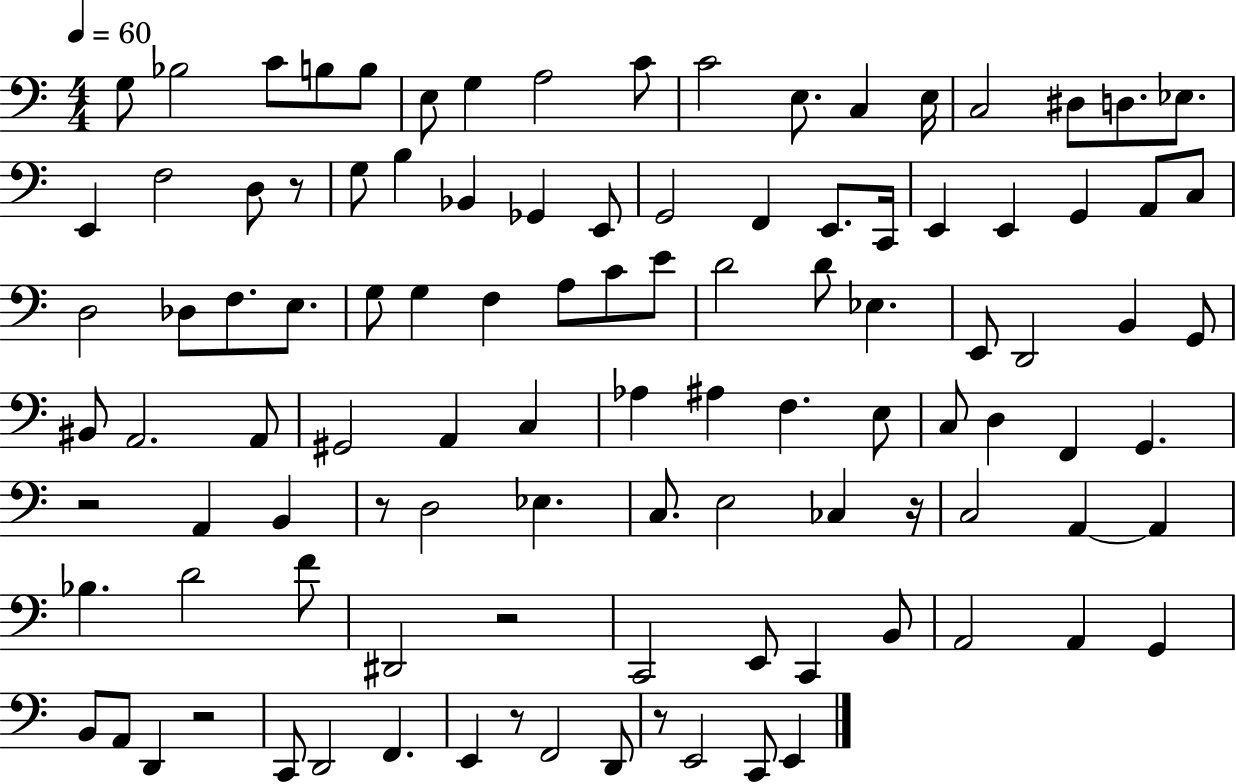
G3/e Bb3/h C4/e B3/e B3/e E3/e G3/q A3/h C4/e C4/h E3/e. C3/q E3/s C3/h D#3/e D3/e. Eb3/e. E2/q F3/h D3/e R/e G3/e B3/q Bb2/q Gb2/q E2/e G2/h F2/q E2/e. C2/s E2/q E2/q G2/q A2/e C3/e D3/h Db3/e F3/e. E3/e. G3/e G3/q F3/q A3/e C4/e E4/e D4/h D4/e Eb3/q. E2/e D2/h B2/q G2/e B#2/e A2/h. A2/e G#2/h A2/q C3/q Ab3/q A#3/q F3/q. E3/e C3/e D3/q F2/q G2/q. R/h A2/q B2/q R/e D3/h Eb3/q. C3/e. E3/h Cb3/q R/s C3/h A2/q A2/q Bb3/q. D4/h F4/e D#2/h R/h C2/h E2/e C2/q B2/e A2/h A2/q G2/q B2/e A2/e D2/q R/h C2/e D2/h F2/q. E2/q R/e F2/h D2/e R/e E2/h C2/e E2/q